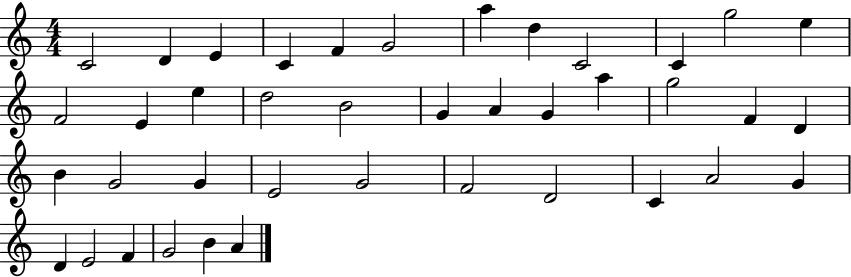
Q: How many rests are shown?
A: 0